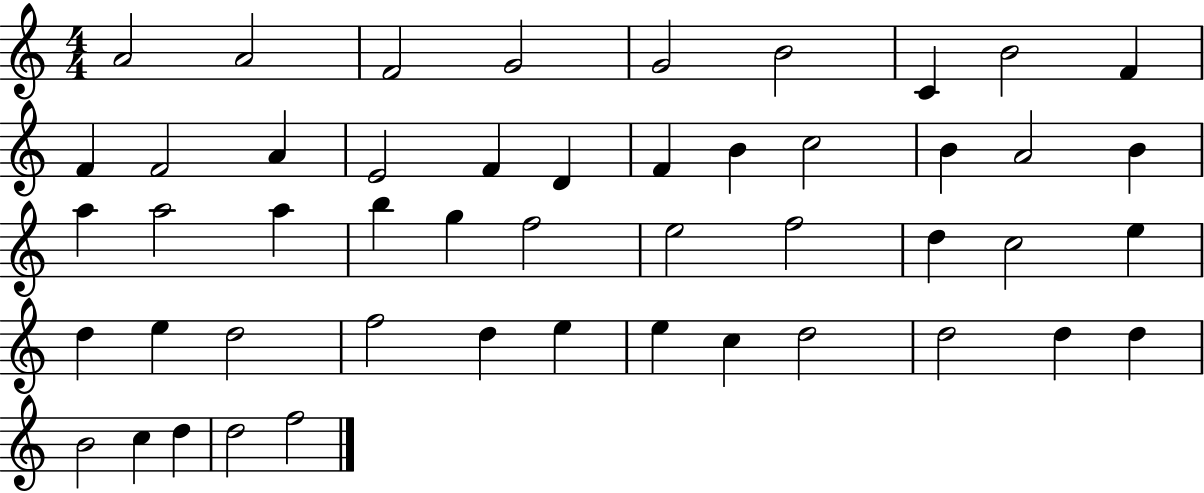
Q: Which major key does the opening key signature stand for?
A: C major